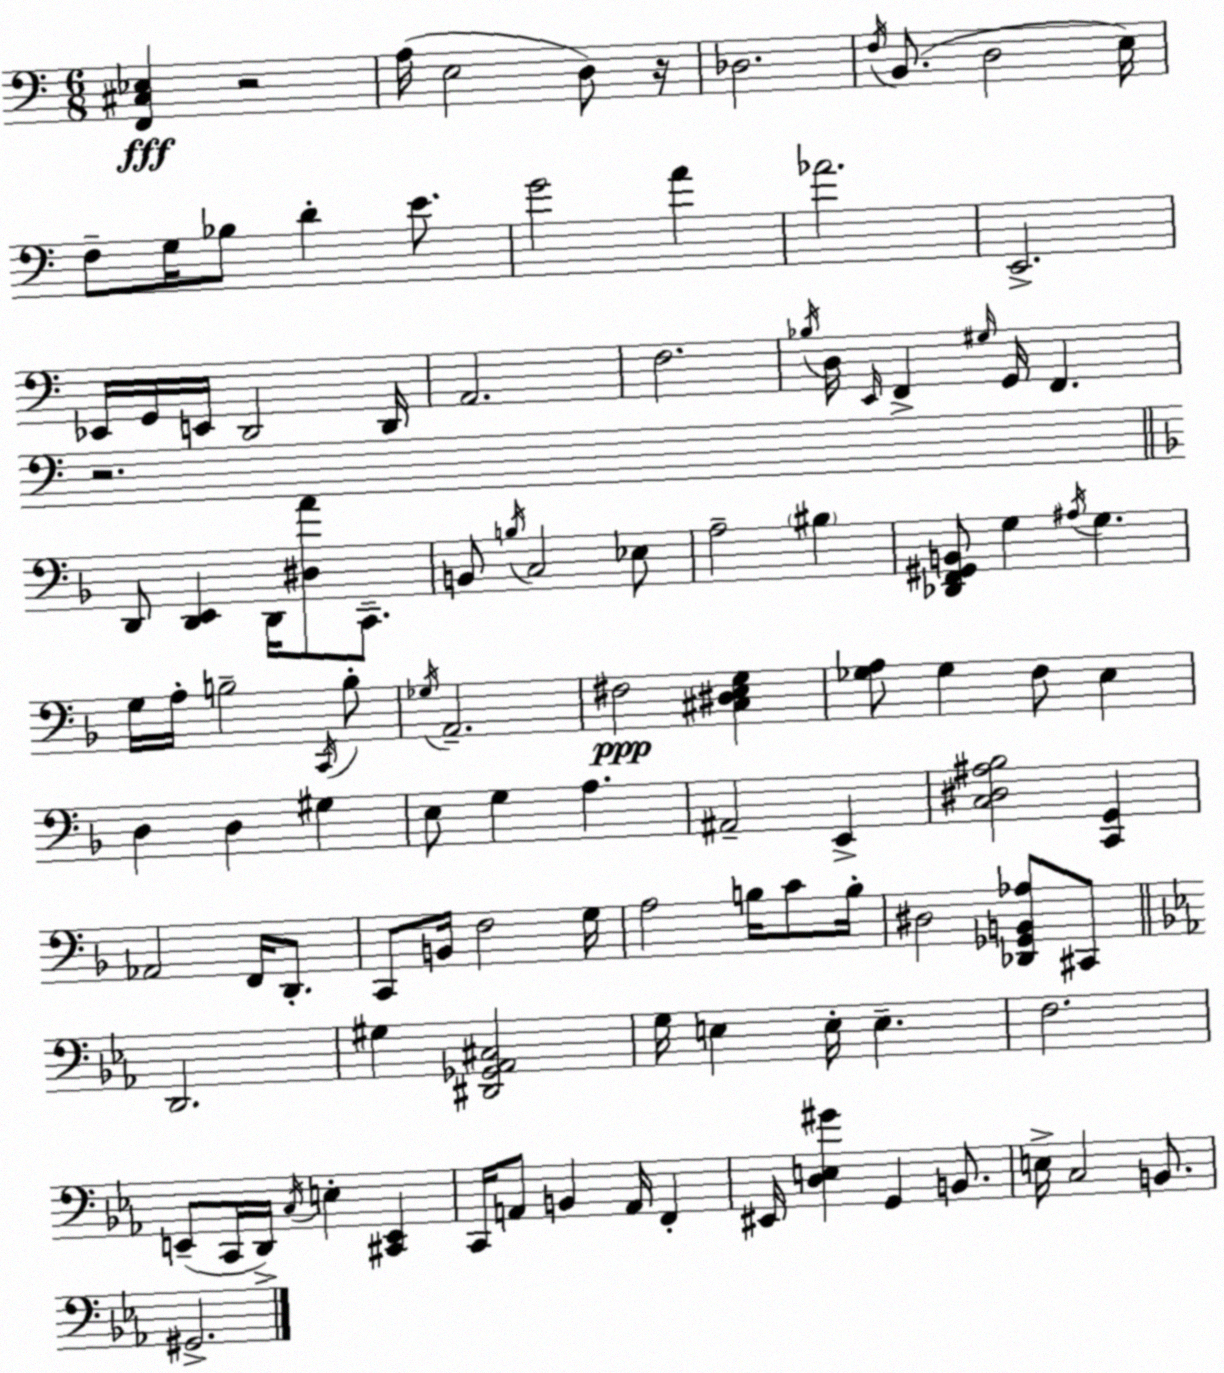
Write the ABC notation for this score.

X:1
T:
M:6/8
L:1/8
K:Am clef=bass
!fff![F,,^C,_E,]2 z4 | (A,/2 E,4 D,) z/2 | _D,6 | {/F,/2} (B,,3/2 D,4 E,/2) |
!tenuto!F, G,/2 _B, .D2 E3/2 | G4 A2 | _A6 | !accent!E,,6 |
_E,,/2 G,,/2 =E,,/2 D,,4 D,,/2 | A,,6 | F,6 | {/_B,/2} D,/2 {E,,/2} !accent!F,,2 {^G,/2} =G,,/2 F,,3 |
z6 ||
K:Dm clef=bass
D,, [D,,E,,]2 D,,/2 [^D,A] !tenuto!C,,3/2 | =B,, {/=B,/2} C,4 _E, | !tenuto!A,4 ^B,2 | [_D,,F,,^G,,=B,,] =G,2 {/^A,/2} =G,3 |
G,/2 .A,/2 !tenuto!=B,4 {/C,,/2} .=B, | {/_G,/2} !tenuto!A,,6 | !ppp!^F,4 [^C,^D,E,G,]2 | [_G,A,] _G,2 F, E,2 |
D,2 D,2 ^G,2 | E, G,2 A,3 | !tenuto!^A,,4 !accent!E,,2 | [C,^D,^A,B,]4 [C,,G,,]2 |
_A,,4 F,,/2 .D,,3/2 | C,, =B,,/2 F,4 G,/2 | A,4 =B,/2 C .=B,/2 | ^D,4 [_D,,_G,,=B,,_A,] ^C,, ||
K:Eb clef=bass
D,,6 | ^G,2 [^D,,_G,,A,,^C,]4 | G,/2 =E,2 .=E,/2 !tenuto!=E,3 | F,6 |
(!tenuto!=E,, C,,/2 !accent!D,,/2) {/C,/2} .=E,2 [^C,,=E,,]2 | C,,/2 =A,, =B,,2 =A,,/2 .F,,2 | ^E,,/2 [D,=E,^G]2 =G,,2 =B,,3/2 | !accent!=E,/2 C,4 =B,,3/2 |
!accent!^G,,6 |]